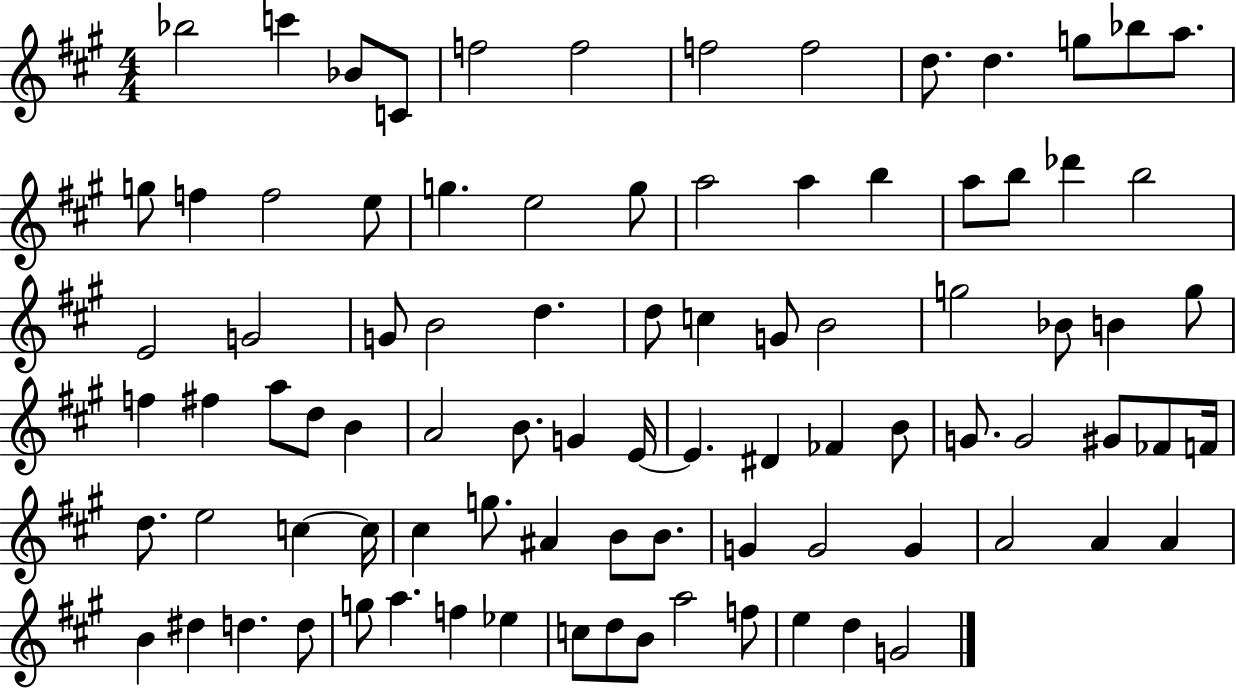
X:1
T:
M:4/4
L:1/8
K:A
_b4 =c'2 _B =C | =f4 =f4 | =f4 =f4 | d3/2 d3 =g _b a3/2 |
=g =f2 =f4 e | =g3 e4 =g | a4 a2 b2 | a b _d'2 b4 |
E4 =G4 | =G B4 d3 | d =c2 =G B4 | =g4 _B =B2 =g |
=f2 ^f2 a d B2 | A4 B3/2 =G2 E/2- | E3 ^D2 _F2 B | =G3/2 =G4 ^G _F =F/2 |
d3/2 e4 =c2- =c/2 | c2 =g3/2 ^A2 B B3/2 | =G2 =G4 =G2 | A4 A2 A2 |
B2 ^d2 =d3 =d | =g a3 =f2 _e2 | =c d B a4 =f | e2 d2 =G4 |]